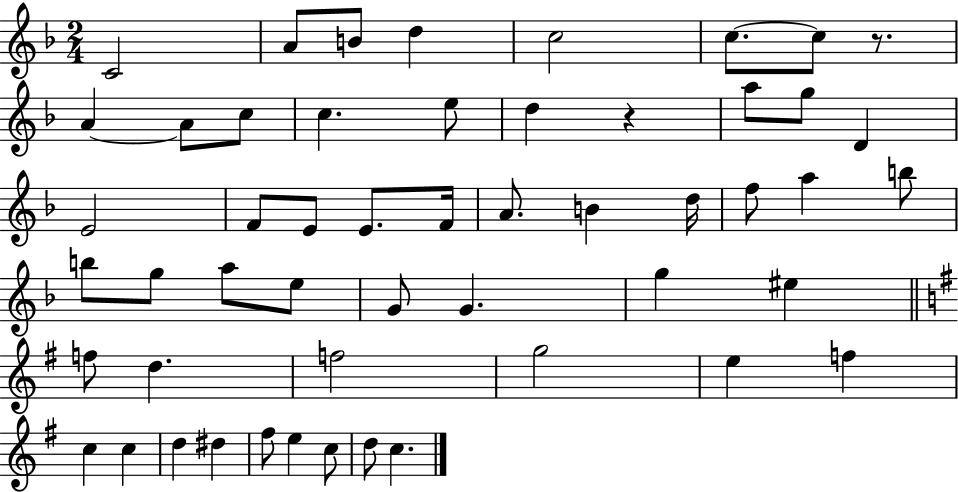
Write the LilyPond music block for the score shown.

{
  \clef treble
  \numericTimeSignature
  \time 2/4
  \key f \major
  c'2 | a'8 b'8 d''4 | c''2 | c''8.~ c''8 r8. | \break a'4~ a'8 c''8 | c''4. e''8 | d''4 r4 | a''8 g''8 d'4 | \break e'2 | f'8 e'8 e'8. f'16 | a'8. b'4 d''16 | f''8 a''4 b''8 | \break b''8 g''8 a''8 e''8 | g'8 g'4. | g''4 eis''4 | \bar "||" \break \key g \major f''8 d''4. | f''2 | g''2 | e''4 f''4 | \break c''4 c''4 | d''4 dis''4 | fis''8 e''4 c''8 | d''8 c''4. | \break \bar "|."
}